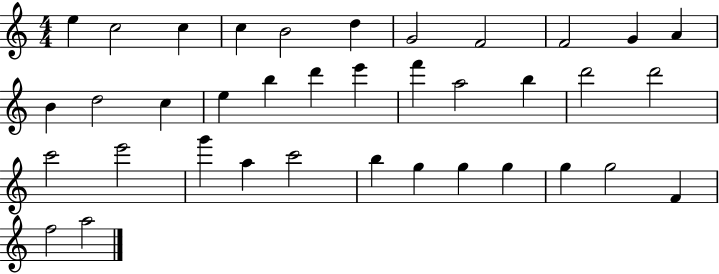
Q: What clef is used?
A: treble